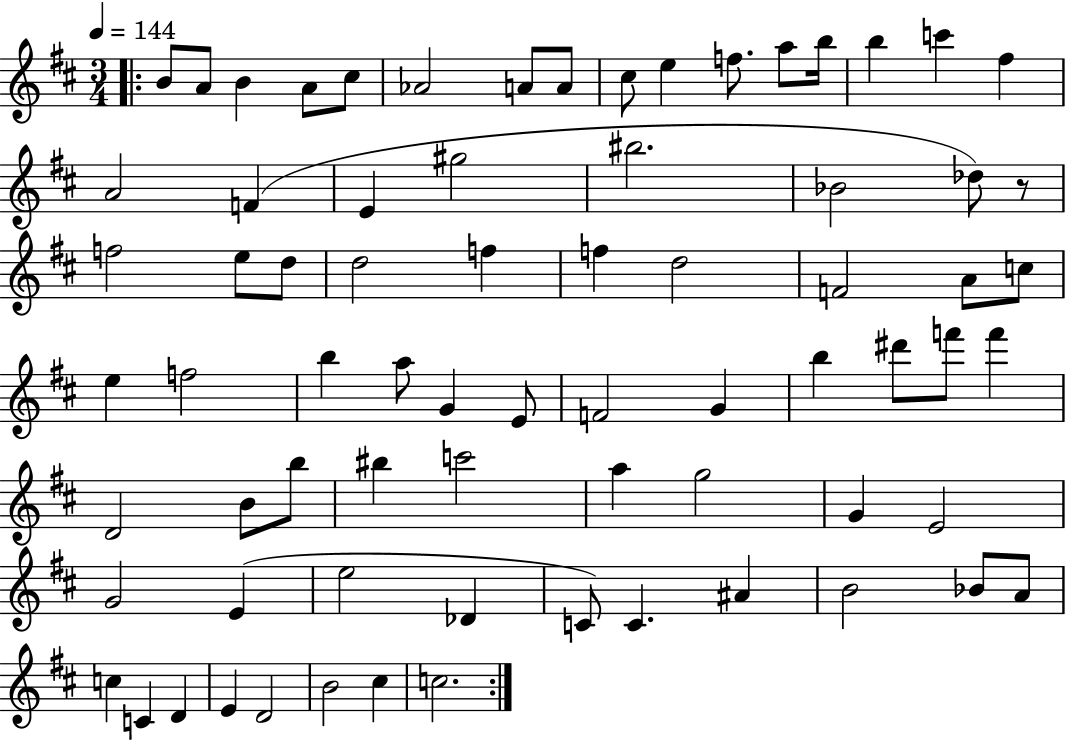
{
  \clef treble
  \numericTimeSignature
  \time 3/4
  \key d \major
  \tempo 4 = 144
  \repeat volta 2 { \bar ".|:" b'8 a'8 b'4 a'8 cis''8 | aes'2 a'8 a'8 | cis''8 e''4 f''8. a''8 b''16 | b''4 c'''4 fis''4 | \break a'2 f'4( | e'4 gis''2 | bis''2. | bes'2 des''8) r8 | \break f''2 e''8 d''8 | d''2 f''4 | f''4 d''2 | f'2 a'8 c''8 | \break e''4 f''2 | b''4 a''8 g'4 e'8 | f'2 g'4 | b''4 dis'''8 f'''8 f'''4 | \break d'2 b'8 b''8 | bis''4 c'''2 | a''4 g''2 | g'4 e'2 | \break g'2 e'4( | e''2 des'4 | c'8) c'4. ais'4 | b'2 bes'8 a'8 | \break c''4 c'4 d'4 | e'4 d'2 | b'2 cis''4 | c''2. | \break }
}